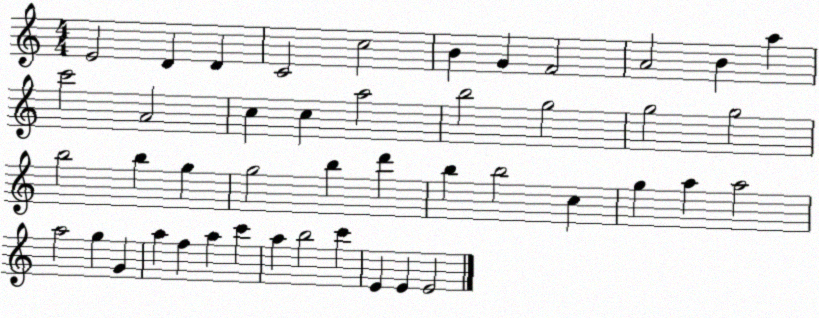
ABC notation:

X:1
T:
M:4/4
L:1/8
K:C
E4 D2 D2 | C4 c4 | B2 G2 F4 | A4 B2 a2 |
c'4 A4 | c2 c2 a4 | b4 g4 | g4 g4 |
b4 b2 g2 | g4 b2 d'2 | b2 b4 c2 | g2 a2 a4 |
a4 g2 G2 | a2 f2 a2 c'2 | a2 b4 c'2 | E2 E2 E4 |]